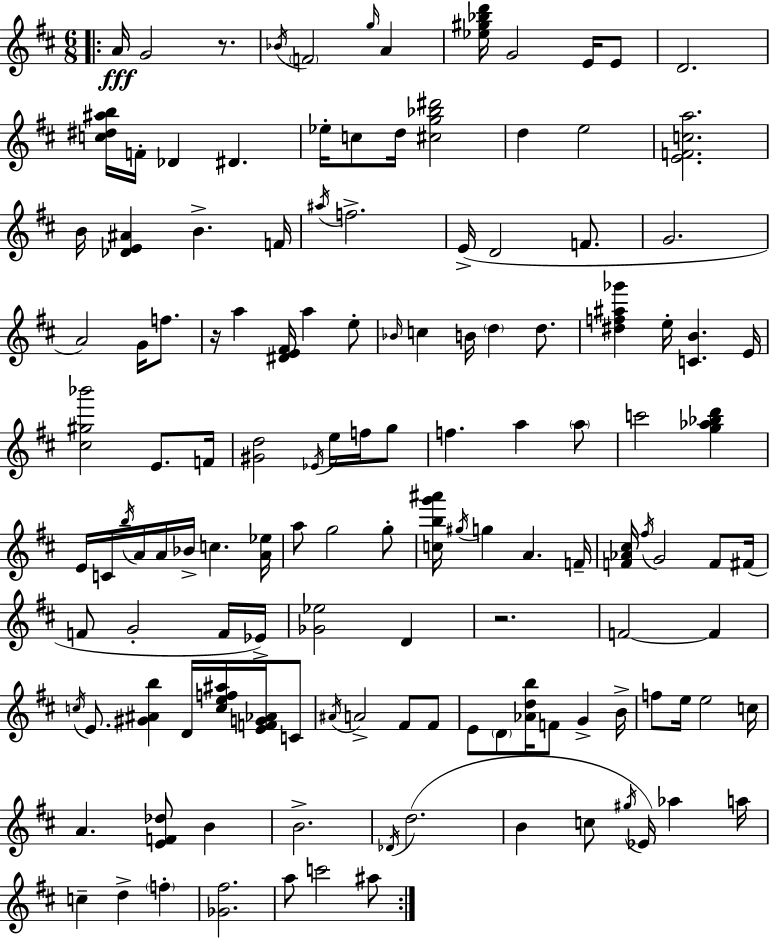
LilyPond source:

{
  \clef treble
  \numericTimeSignature
  \time 6/8
  \key d \major
  \repeat volta 2 { \bar ".|:" a'16\fff g'2 r8. | \acciaccatura { bes'16 } \parenthesize f'2 \grace { g''16 } a'4 | <ees'' gis'' bes'' d'''>16 g'2 e'16 e'8 | d'2. | \break <c'' dis'' ais'' b''>16 f'16-. des'4 dis'4. | ees''16-. c''8 d''16 <cis'' g'' bes'' dis'''>2 | d''4 e''2 | <e' f' c'' a''>2. | \break b'16 <des' e' ais'>4 b'4.-> f'16 | \acciaccatura { ais''16 } f''2.-> | e'16->( d'2 f'8. | g'2. | \break a'2) g'16 f''8. | r16 a''4 <dis' e' fis'>16 a''4 e''8-. | \grace { bes'16 } c''4 b'16 \parenthesize d''4 d''8. | <dis'' f'' ais'' ges'''>4 e''16-. <c' b'>4. e'16 | \break <cis'' gis'' bes'''>2 e'8. f'16 | <gis' d''>2 \acciaccatura { ees'16 } e''16 f''16 g''8 | f''4. a''4 \parenthesize a''8 | c'''2 <g'' aes'' bes'' d'''>4 | \break e'16 c'16 \acciaccatura { b''16 } a'16 a'16 bes'16-> c''4. <a' ees''>16 | a''8 g''2 g''8-. | <c'' b'' g''' ais'''>16 \acciaccatura { gis''16 } g''4 a'4. f'16-- | <f' aes' cis''>16 \acciaccatura { fis''16 } g'2 f'8 fis'16( | \break f'8 g'2-. f'16 ees'16->) | <ges' ees''>2 d'4 | r2. | f'2~ f'4 | \break \acciaccatura { c''16 } e'8. <gis' ais' b''>4 d'16 <c'' e'' f'' ais''>16 <e' f' g' aes'>16 c'8 | \acciaccatura { ais'16 } a'2-> fis'8 fis'8 | e'8 \parenthesize d'8 <aes' d'' b''>16 f'8 g'4-> b'16-> | f''8 e''16 e''2 c''16 | \break a'4. <e' f' des''>8 b'4 | b'2.-> | \acciaccatura { des'16 } d''2.( | b'4 c''8 \acciaccatura { gis''16 }) ees'16 aes''4 a''16 | \break c''4-- d''4-> \parenthesize f''4-. | <ges' fis''>2. | a''8 c'''2 ais''8 | }
}